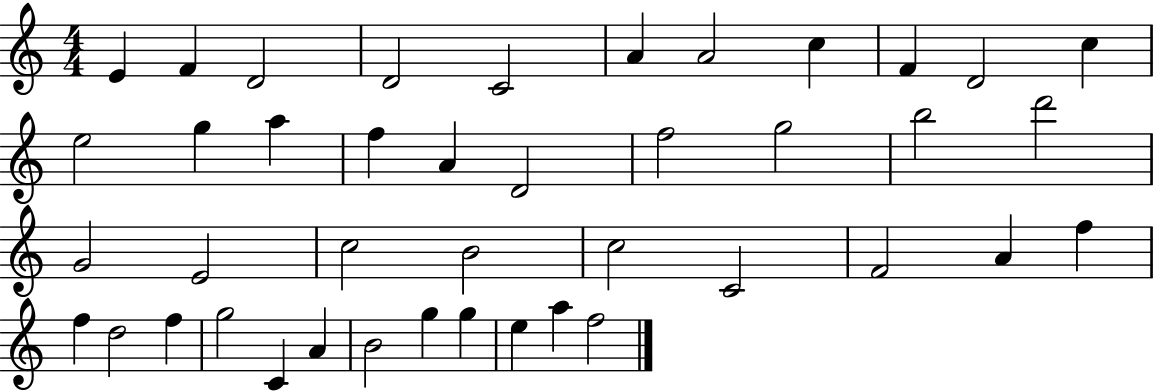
E4/q F4/q D4/h D4/h C4/h A4/q A4/h C5/q F4/q D4/h C5/q E5/h G5/q A5/q F5/q A4/q D4/h F5/h G5/h B5/h D6/h G4/h E4/h C5/h B4/h C5/h C4/h F4/h A4/q F5/q F5/q D5/h F5/q G5/h C4/q A4/q B4/h G5/q G5/q E5/q A5/q F5/h